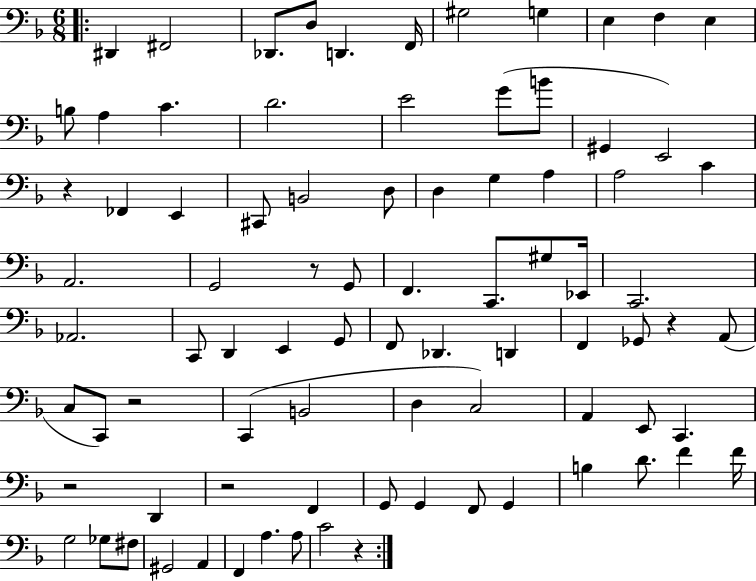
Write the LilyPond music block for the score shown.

{
  \clef bass
  \numericTimeSignature
  \time 6/8
  \key f \major
  \repeat volta 2 { \bar ".|:" dis,4 fis,2 | des,8. d8 d,4. f,16 | gis2 g4 | e4 f4 e4 | \break b8 a4 c'4. | d'2. | e'2 g'8( b'8 | gis,4 e,2) | \break r4 fes,4 e,4 | cis,8 b,2 d8 | d4 g4 a4 | a2 c'4 | \break a,2. | g,2 r8 g,8 | f,4. c,8. gis8 ees,16 | c,2. | \break aes,2. | c,8 d,4 e,4 g,8 | f,8 des,4. d,4 | f,4 ges,8 r4 a,8( | \break c8 c,8) r2 | c,4( b,2 | d4 c2) | a,4 e,8 c,4. | \break r2 d,4 | r2 f,4 | g,8 g,4 f,8 g,4 | b4 d'8. f'4 f'16 | \break g2 ges8 fis8 | gis,2 a,4 | f,4 a4. a8 | c'2 r4 | \break }
}